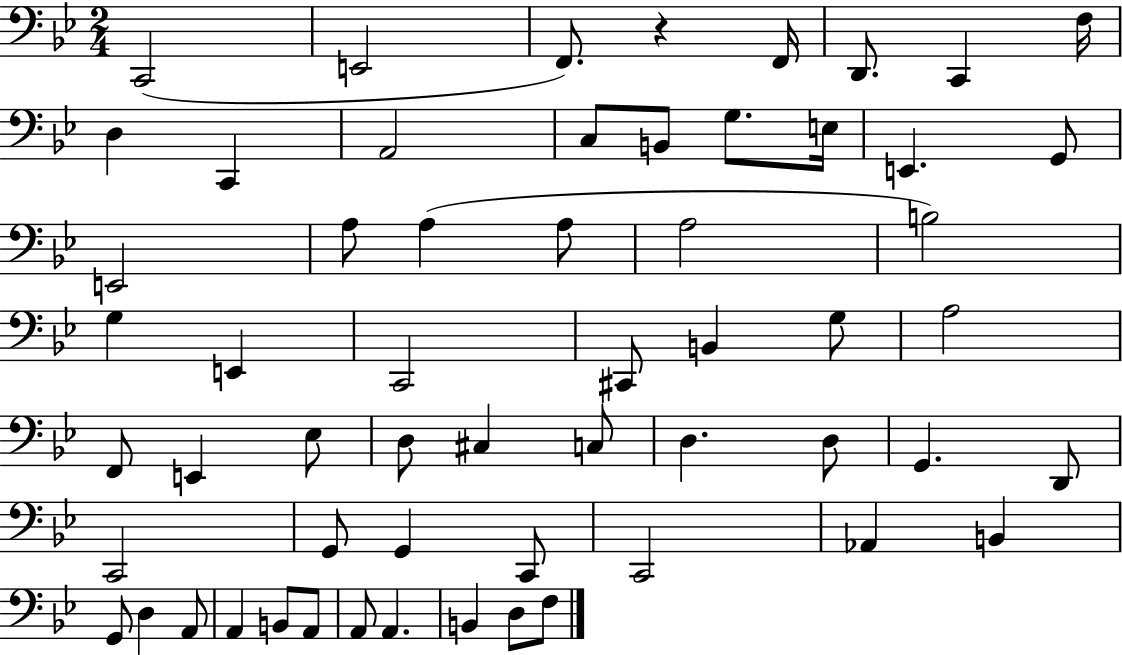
X:1
T:
M:2/4
L:1/8
K:Bb clef=bass
(C,,4 | =E,,4 | F,,3/2) z2 F,,/2 | D,,3/2 C,,2 F,/2 |
D,2 C,,2 | A,,4 | C, =B,, G,3/2 =E,/2 | =E,,3 G,, |
=E,,4 | A, (A,2 A, | A,4 | =B,4) |
G,2 =E,,2 | C,,4 | ^C,, =B,,2 G, | A,4 |
F,, =E,,2 _E, | D, ^C,2 =C, | D,3 D, | G,,3 D,, |
C,,4 | G,, G,,2 C,, | C,,4 | _A,,2 =B,,2 |
G,, D,2 A,, | A,,2 =B,, A,, | A,, A,,3 | =B,,2 D, F, |]